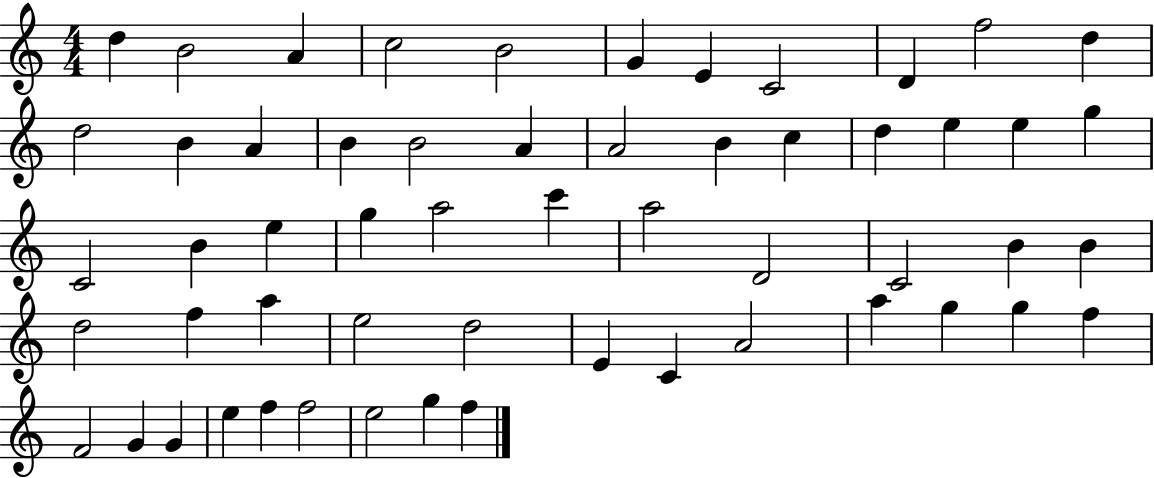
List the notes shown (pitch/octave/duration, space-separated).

D5/q B4/h A4/q C5/h B4/h G4/q E4/q C4/h D4/q F5/h D5/q D5/h B4/q A4/q B4/q B4/h A4/q A4/h B4/q C5/q D5/q E5/q E5/q G5/q C4/h B4/q E5/q G5/q A5/h C6/q A5/h D4/h C4/h B4/q B4/q D5/h F5/q A5/q E5/h D5/h E4/q C4/q A4/h A5/q G5/q G5/q F5/q F4/h G4/q G4/q E5/q F5/q F5/h E5/h G5/q F5/q